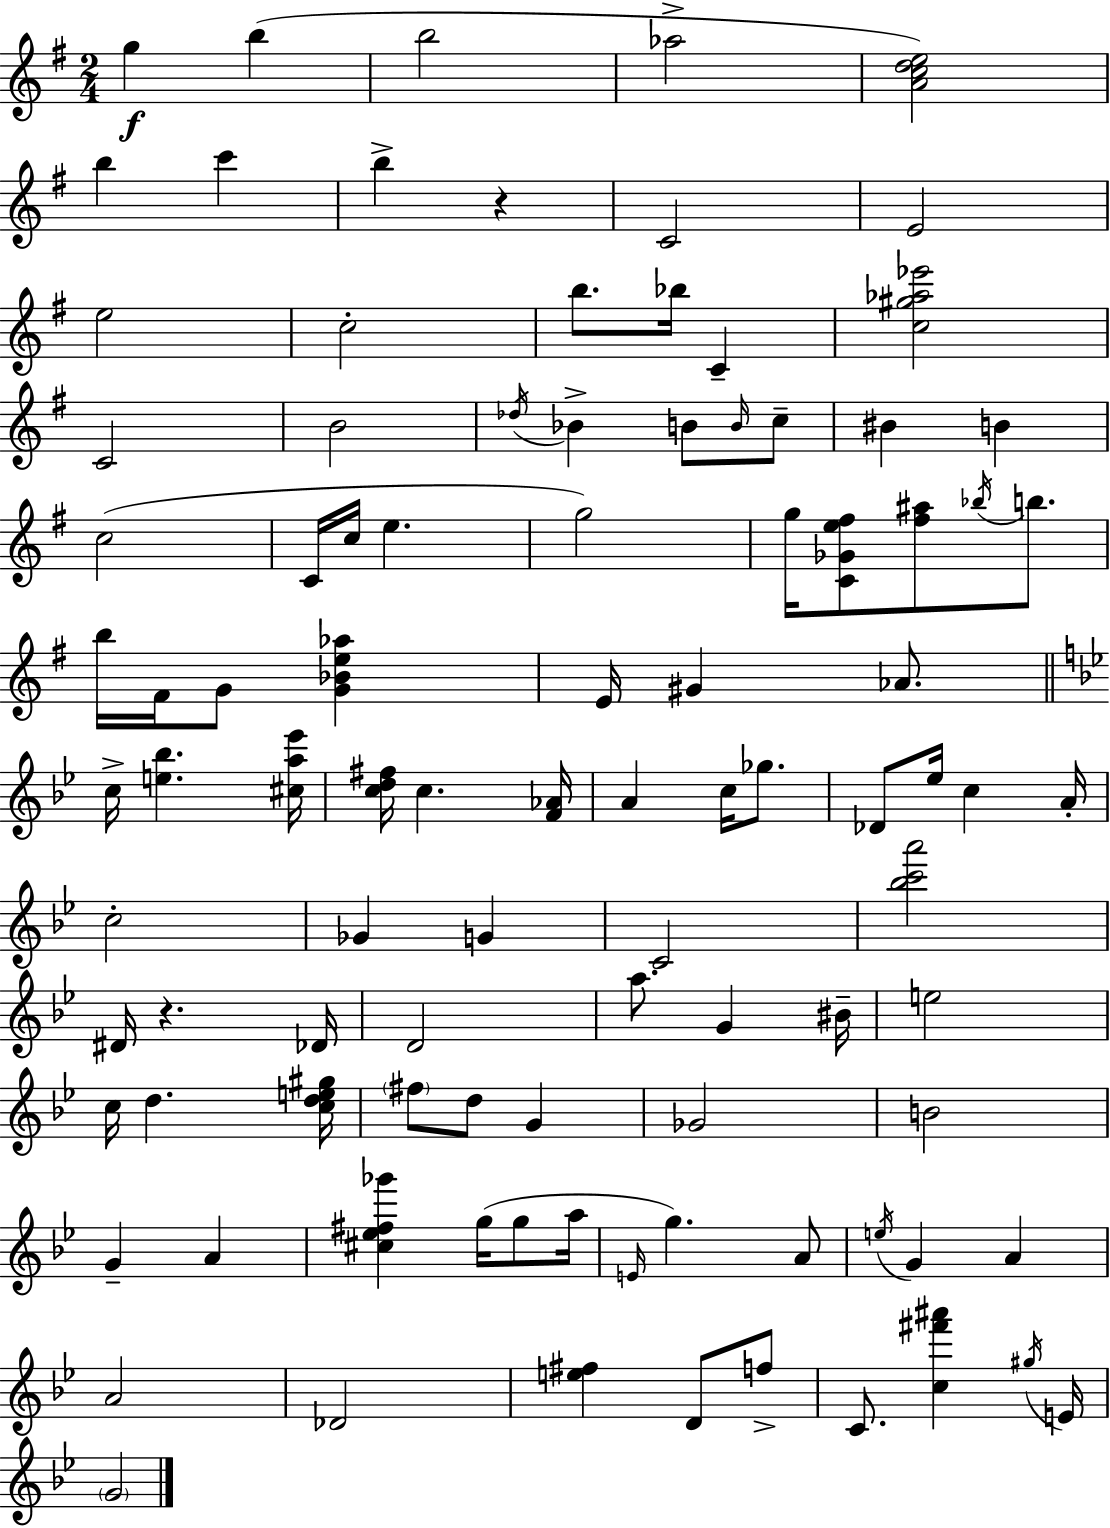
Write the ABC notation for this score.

X:1
T:
M:2/4
L:1/8
K:G
!f!g2 (b2 | b4 | !accent!_a4 | [Acde]4) |
b2 c'2 | !accent!b2 z2 | C4 | E4 |
e4 | .c4 | b3/2 _b/2 !tenuto!C2 | [c^g_a_e']4 |
C4 | B4 | {/_d/2} !accent!_B2 =B {=B/2} !tenuto!c | ^B2 =B2 |
(c4 | C/2 c/2 e3 | g4) | g/2 [C_Gef] [f^a] {/_b/2} =b3/2 |
b/2 F/2 G [G_Be_a]2 | E/2 ^G2 _A3/2 ||
K:Bb
!accent!c/2 [=eb]3 [^ca_e']/2 | [cd^f]/2 c3 [=F_A]/2 | A2 c/2 _g3/2 | _D e/2 c2 .A/2 |
.c4 | _G2 =G2 | C4 | [bc'a']4 |
^D/2 z3 _D/2 | D4 | a3/2 G2 !tenuto!^B/2 | =e4 |
c/2 d3 [cd=e^g]/2 | ^f d G2 | _G4 | =B4 |
!tenuto!G2 A2 | [^ce^f_g']2 (=g/2 =g a/2 | {=E/2} g3) A | {/=e/2} G2 A2 |
A4 | _D4 | [=e^f]2 D !accent!=f | C3/2 [c^f'^a']2 {/^g/2} =E/2 |
G4 |]